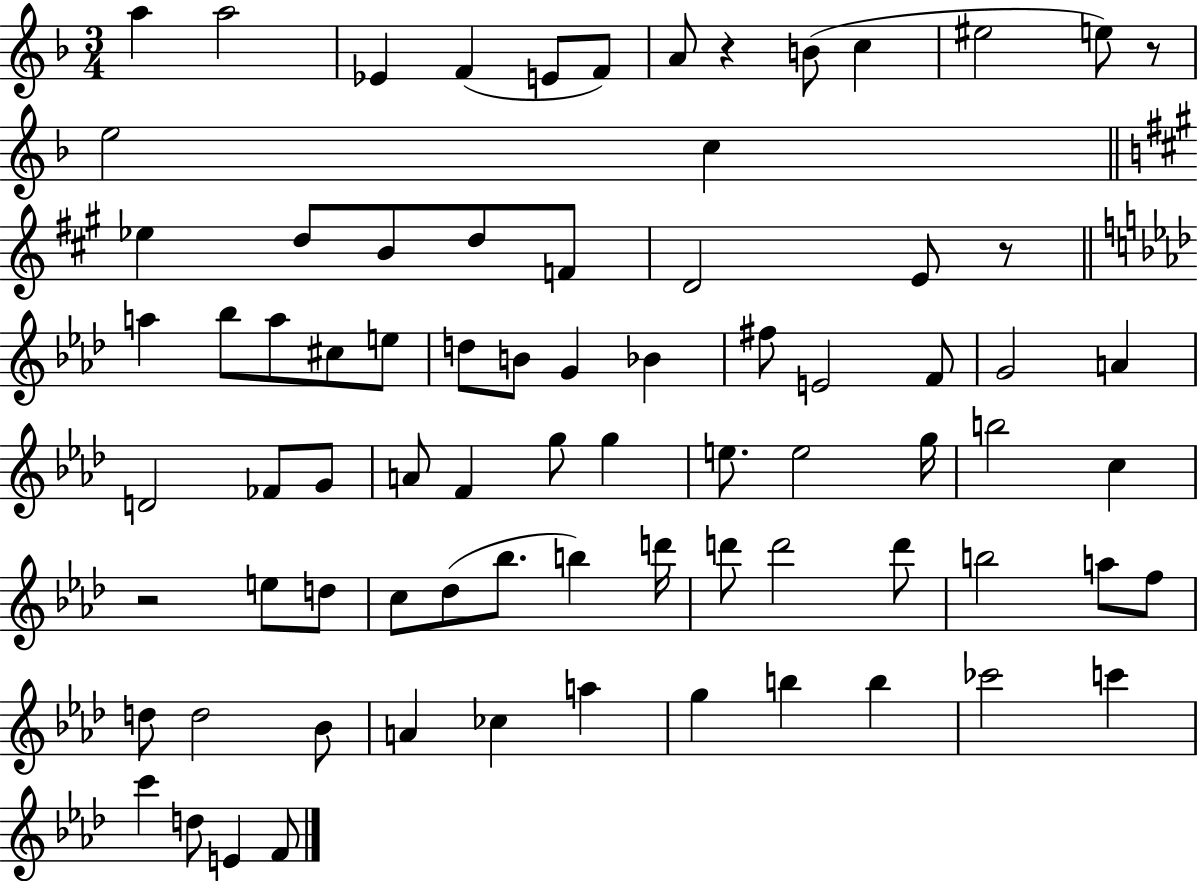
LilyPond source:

{
  \clef treble
  \numericTimeSignature
  \time 3/4
  \key f \major
  a''4 a''2 | ees'4 f'4( e'8 f'8) | a'8 r4 b'8( c''4 | eis''2 e''8) r8 | \break e''2 c''4 | \bar "||" \break \key a \major ees''4 d''8 b'8 d''8 f'8 | d'2 e'8 r8 | \bar "||" \break \key aes \major a''4 bes''8 a''8 cis''8 e''8 | d''8 b'8 g'4 bes'4 | fis''8 e'2 f'8 | g'2 a'4 | \break d'2 fes'8 g'8 | a'8 f'4 g''8 g''4 | e''8. e''2 g''16 | b''2 c''4 | \break r2 e''8 d''8 | c''8 des''8( bes''8. b''4) d'''16 | d'''8 d'''2 d'''8 | b''2 a''8 f''8 | \break d''8 d''2 bes'8 | a'4 ces''4 a''4 | g''4 b''4 b''4 | ces'''2 c'''4 | \break c'''4 d''8 e'4 f'8 | \bar "|."
}